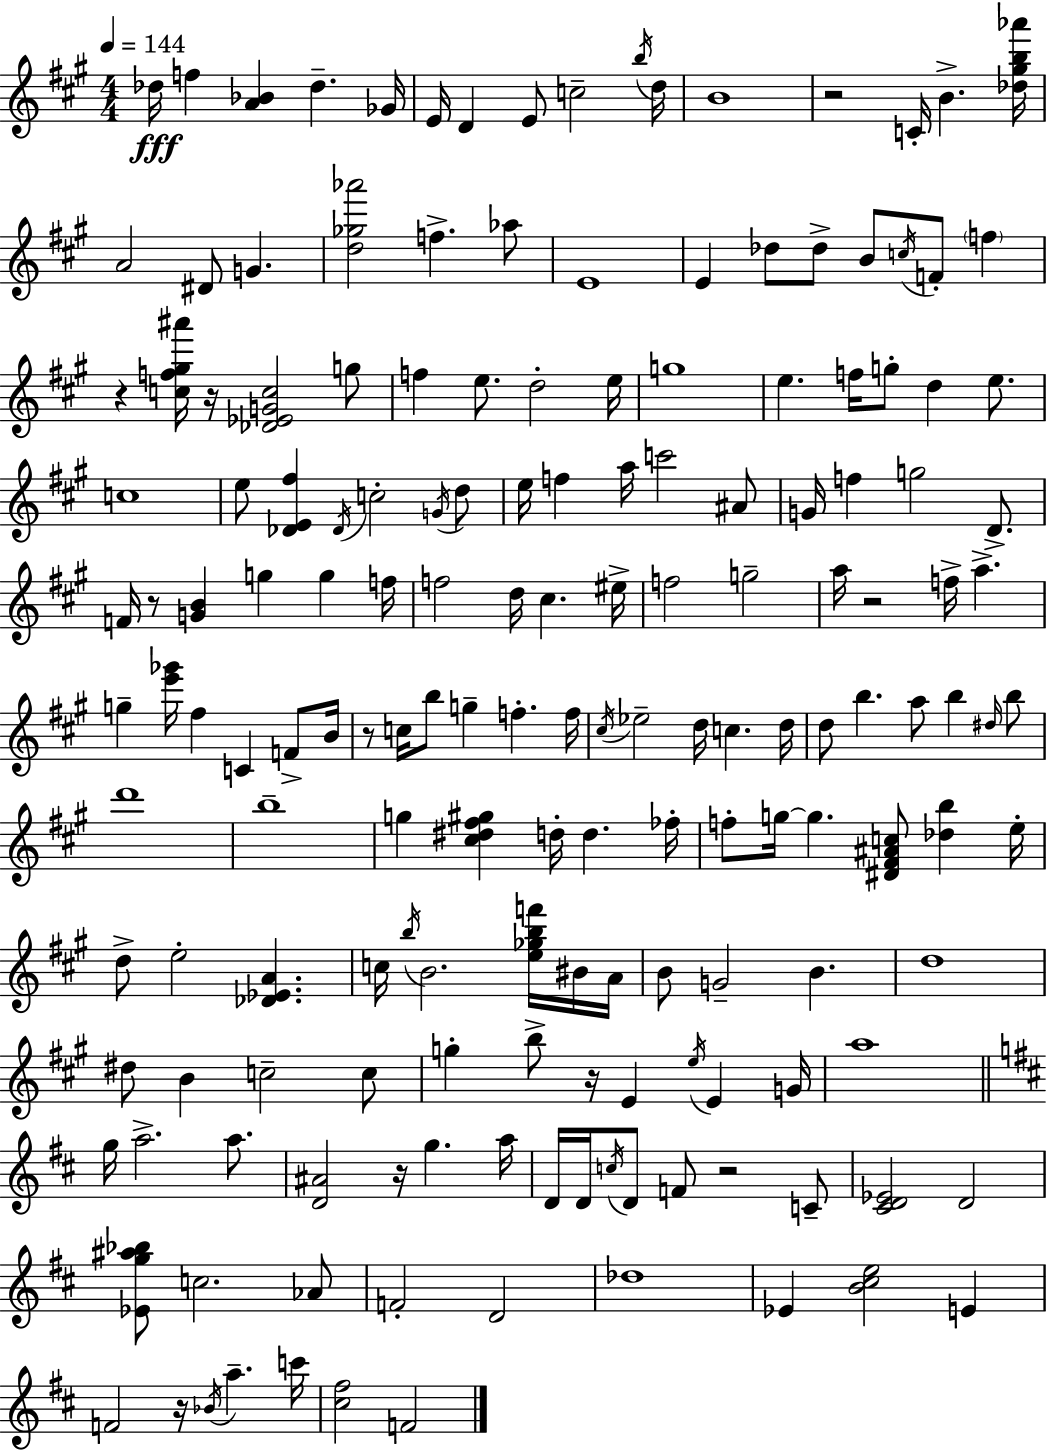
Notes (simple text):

Db5/s F5/q [A4,Bb4]/q Db5/q. Gb4/s E4/s D4/q E4/e C5/h {B5/s} D5/s B4/w R/h C4/s B4/q. [Db5,G#5,B5,Ab6]/s A4/h D#4/e G4/q. [D5,Gb5,Ab6]/h F5/q. Ab5/e E4/w E4/q Db5/e Db5/e B4/e {C5/s} F4/e F5/q R/q [C5,F5,G#5,A#6]/s R/s [Db4,Eb4,G4,C5]/h G5/e F5/q E5/e. D5/h E5/s G5/w E5/q. F5/s G5/e D5/q E5/e. C5/w E5/e [Db4,E4,F#5]/q {Db4/s} C5/h {G4/s} D5/e E5/s F5/q A5/s C6/h A#4/e G4/s F5/q G5/h D4/e. F4/s R/e [G4,B4]/q G5/q G5/q F5/s F5/h D5/s C#5/q. E#5/s F5/h G5/h A5/s R/h F5/s A5/q. G5/q [E6,Gb6]/s F#5/q C4/q F4/e B4/s R/e C5/s B5/e G5/q F5/q. F5/s {C#5/s} Eb5/h D5/s C5/q. D5/s D5/e B5/q. A5/e B5/q {D#5/s} B5/e D6/w B5/w G5/q [C#5,D#5,F#5,G#5]/q D5/s D5/q. Fb5/s F5/e G5/s G5/q. [D#4,F#4,A#4,C5]/e [Db5,B5]/q E5/s D5/e E5/h [Db4,Eb4,A4]/q. C5/s {B5/s} B4/h. [E5,Gb5,B5,F6]/s B#4/s A4/s B4/e G4/h B4/q. D5/w D#5/e B4/q C5/h C5/e G5/q B5/e R/s E4/q {E5/s} E4/q G4/s A5/w G5/s A5/h. A5/e. [D4,A#4]/h R/s G5/q. A5/s D4/s D4/s {C5/s} D4/e F4/e R/h C4/e [C#4,D4,Eb4]/h D4/h [Eb4,G5,A#5,Bb5]/e C5/h. Ab4/e F4/h D4/h Db5/w Eb4/q [B4,C#5,E5]/h E4/q F4/h R/s {Bb4/s} A5/q. C6/s [C#5,F#5]/h F4/h